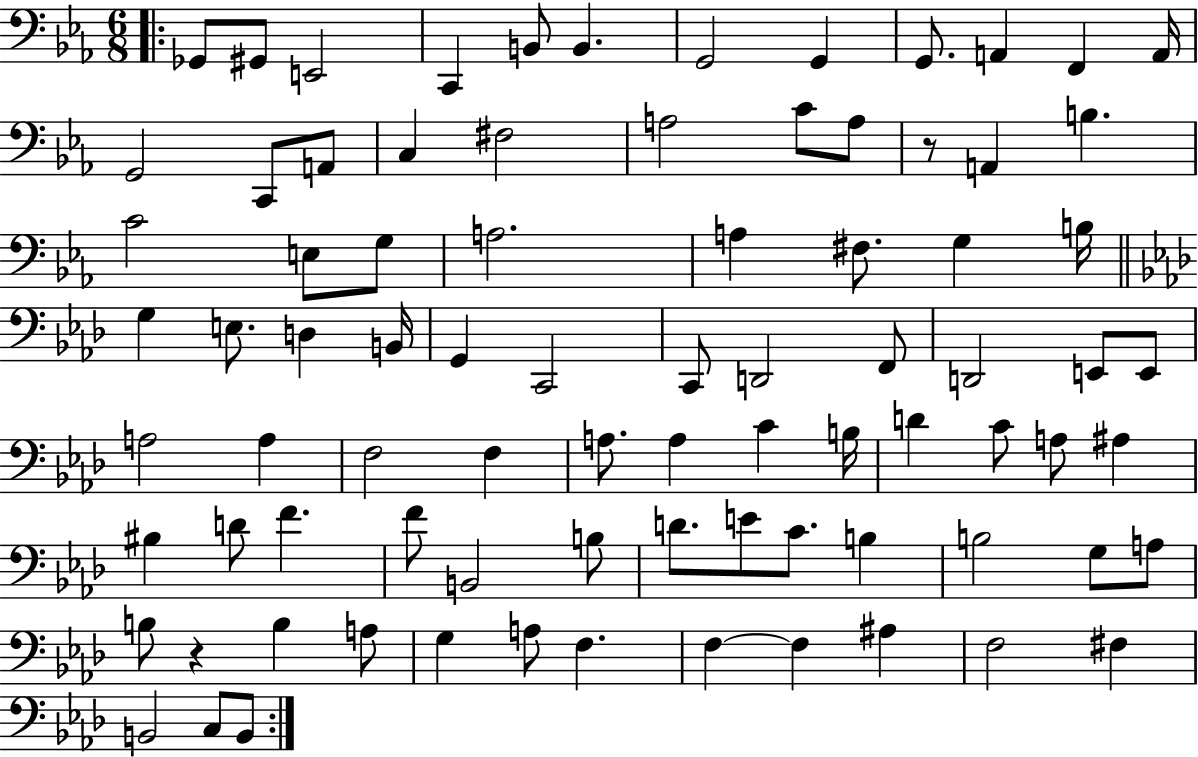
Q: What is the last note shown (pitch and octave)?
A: B2